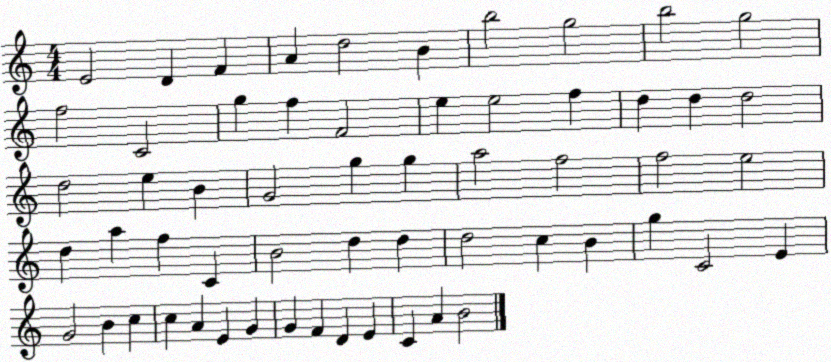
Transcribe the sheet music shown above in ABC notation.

X:1
T:
M:4/4
L:1/8
K:C
E4 D2 F2 | A2 d4 B2 | b4 g4 | b4 g4 |
f4 C4 | g2 f2 F4 | e2 e4 f2 | d2 d2 d4 |
d4 e2 B2 | G4 g2 g2 | a4 f4 | f4 e4 |
d2 a2 f2 C2 | B4 d2 d2 | d4 c2 B2 | g2 C4 E2 |
G4 B2 c2 | c2 A2 E2 G2 | G2 F2 D2 E2 | C2 A2 B4 |]